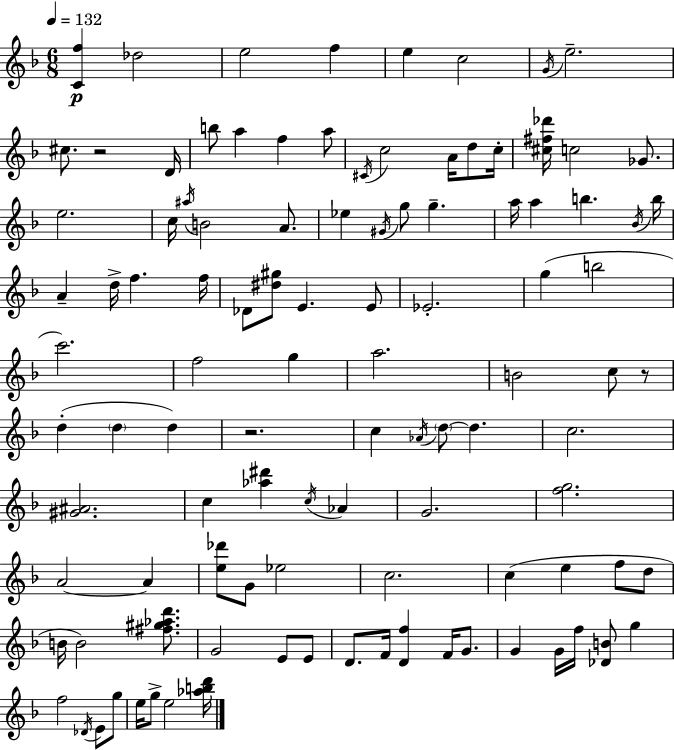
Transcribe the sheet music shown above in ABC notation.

X:1
T:
M:6/8
L:1/8
Q:1/4=132
K:Dm
!p![Cf]2 _d4 | e4 f2 | e2 c4 | {/G/2} !tenuto!e6 |
^c3/2 z4 D/2 | =b a2 f2 a | {/^C/2} =c4 A/2 d .=c/2 | [^c^f_d']/2 =c4 _G3/2 |
e6 | c/2 {/^a/2} =B4 =A3/2 | _e2 {/^G/2} =g !tenuto!=g3 | a/2 a2 =b3 {/_B/2} =b/2 |
!tenuto!A2 !accent!d/2 f3 f/2 | _D [^d^g] E3 E | ._E6 | (g2 =b4 |
c'6) | f4 g2 | a6 | =B4 c z |
(.d2 d2 d2) | z6 | c2 {/_A/2} d- d3 | c6 |
[^G^A]6 | c2 [_a^d']2 {/c/2} _A2 | G6 | [fg]6 |
A4- A2 | [e_d'] G _e4 | c6 | (c2 e2 f d |
=B/2 =B4) [^f^g_ad']3/2 | G4 E E | D3/2 F/2 [Df]2 F/2 G3/2 | G2 G/2 f/2 [_D=B] g2 |
f4 {/_D/2} E g | e/2 !accent!g e4 [_a=bd']/2 |]